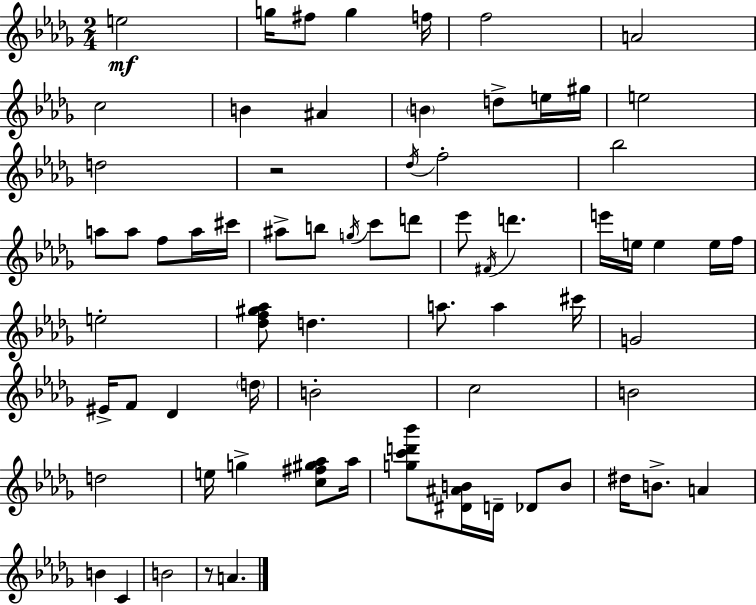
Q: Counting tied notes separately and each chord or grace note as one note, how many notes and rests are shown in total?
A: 70